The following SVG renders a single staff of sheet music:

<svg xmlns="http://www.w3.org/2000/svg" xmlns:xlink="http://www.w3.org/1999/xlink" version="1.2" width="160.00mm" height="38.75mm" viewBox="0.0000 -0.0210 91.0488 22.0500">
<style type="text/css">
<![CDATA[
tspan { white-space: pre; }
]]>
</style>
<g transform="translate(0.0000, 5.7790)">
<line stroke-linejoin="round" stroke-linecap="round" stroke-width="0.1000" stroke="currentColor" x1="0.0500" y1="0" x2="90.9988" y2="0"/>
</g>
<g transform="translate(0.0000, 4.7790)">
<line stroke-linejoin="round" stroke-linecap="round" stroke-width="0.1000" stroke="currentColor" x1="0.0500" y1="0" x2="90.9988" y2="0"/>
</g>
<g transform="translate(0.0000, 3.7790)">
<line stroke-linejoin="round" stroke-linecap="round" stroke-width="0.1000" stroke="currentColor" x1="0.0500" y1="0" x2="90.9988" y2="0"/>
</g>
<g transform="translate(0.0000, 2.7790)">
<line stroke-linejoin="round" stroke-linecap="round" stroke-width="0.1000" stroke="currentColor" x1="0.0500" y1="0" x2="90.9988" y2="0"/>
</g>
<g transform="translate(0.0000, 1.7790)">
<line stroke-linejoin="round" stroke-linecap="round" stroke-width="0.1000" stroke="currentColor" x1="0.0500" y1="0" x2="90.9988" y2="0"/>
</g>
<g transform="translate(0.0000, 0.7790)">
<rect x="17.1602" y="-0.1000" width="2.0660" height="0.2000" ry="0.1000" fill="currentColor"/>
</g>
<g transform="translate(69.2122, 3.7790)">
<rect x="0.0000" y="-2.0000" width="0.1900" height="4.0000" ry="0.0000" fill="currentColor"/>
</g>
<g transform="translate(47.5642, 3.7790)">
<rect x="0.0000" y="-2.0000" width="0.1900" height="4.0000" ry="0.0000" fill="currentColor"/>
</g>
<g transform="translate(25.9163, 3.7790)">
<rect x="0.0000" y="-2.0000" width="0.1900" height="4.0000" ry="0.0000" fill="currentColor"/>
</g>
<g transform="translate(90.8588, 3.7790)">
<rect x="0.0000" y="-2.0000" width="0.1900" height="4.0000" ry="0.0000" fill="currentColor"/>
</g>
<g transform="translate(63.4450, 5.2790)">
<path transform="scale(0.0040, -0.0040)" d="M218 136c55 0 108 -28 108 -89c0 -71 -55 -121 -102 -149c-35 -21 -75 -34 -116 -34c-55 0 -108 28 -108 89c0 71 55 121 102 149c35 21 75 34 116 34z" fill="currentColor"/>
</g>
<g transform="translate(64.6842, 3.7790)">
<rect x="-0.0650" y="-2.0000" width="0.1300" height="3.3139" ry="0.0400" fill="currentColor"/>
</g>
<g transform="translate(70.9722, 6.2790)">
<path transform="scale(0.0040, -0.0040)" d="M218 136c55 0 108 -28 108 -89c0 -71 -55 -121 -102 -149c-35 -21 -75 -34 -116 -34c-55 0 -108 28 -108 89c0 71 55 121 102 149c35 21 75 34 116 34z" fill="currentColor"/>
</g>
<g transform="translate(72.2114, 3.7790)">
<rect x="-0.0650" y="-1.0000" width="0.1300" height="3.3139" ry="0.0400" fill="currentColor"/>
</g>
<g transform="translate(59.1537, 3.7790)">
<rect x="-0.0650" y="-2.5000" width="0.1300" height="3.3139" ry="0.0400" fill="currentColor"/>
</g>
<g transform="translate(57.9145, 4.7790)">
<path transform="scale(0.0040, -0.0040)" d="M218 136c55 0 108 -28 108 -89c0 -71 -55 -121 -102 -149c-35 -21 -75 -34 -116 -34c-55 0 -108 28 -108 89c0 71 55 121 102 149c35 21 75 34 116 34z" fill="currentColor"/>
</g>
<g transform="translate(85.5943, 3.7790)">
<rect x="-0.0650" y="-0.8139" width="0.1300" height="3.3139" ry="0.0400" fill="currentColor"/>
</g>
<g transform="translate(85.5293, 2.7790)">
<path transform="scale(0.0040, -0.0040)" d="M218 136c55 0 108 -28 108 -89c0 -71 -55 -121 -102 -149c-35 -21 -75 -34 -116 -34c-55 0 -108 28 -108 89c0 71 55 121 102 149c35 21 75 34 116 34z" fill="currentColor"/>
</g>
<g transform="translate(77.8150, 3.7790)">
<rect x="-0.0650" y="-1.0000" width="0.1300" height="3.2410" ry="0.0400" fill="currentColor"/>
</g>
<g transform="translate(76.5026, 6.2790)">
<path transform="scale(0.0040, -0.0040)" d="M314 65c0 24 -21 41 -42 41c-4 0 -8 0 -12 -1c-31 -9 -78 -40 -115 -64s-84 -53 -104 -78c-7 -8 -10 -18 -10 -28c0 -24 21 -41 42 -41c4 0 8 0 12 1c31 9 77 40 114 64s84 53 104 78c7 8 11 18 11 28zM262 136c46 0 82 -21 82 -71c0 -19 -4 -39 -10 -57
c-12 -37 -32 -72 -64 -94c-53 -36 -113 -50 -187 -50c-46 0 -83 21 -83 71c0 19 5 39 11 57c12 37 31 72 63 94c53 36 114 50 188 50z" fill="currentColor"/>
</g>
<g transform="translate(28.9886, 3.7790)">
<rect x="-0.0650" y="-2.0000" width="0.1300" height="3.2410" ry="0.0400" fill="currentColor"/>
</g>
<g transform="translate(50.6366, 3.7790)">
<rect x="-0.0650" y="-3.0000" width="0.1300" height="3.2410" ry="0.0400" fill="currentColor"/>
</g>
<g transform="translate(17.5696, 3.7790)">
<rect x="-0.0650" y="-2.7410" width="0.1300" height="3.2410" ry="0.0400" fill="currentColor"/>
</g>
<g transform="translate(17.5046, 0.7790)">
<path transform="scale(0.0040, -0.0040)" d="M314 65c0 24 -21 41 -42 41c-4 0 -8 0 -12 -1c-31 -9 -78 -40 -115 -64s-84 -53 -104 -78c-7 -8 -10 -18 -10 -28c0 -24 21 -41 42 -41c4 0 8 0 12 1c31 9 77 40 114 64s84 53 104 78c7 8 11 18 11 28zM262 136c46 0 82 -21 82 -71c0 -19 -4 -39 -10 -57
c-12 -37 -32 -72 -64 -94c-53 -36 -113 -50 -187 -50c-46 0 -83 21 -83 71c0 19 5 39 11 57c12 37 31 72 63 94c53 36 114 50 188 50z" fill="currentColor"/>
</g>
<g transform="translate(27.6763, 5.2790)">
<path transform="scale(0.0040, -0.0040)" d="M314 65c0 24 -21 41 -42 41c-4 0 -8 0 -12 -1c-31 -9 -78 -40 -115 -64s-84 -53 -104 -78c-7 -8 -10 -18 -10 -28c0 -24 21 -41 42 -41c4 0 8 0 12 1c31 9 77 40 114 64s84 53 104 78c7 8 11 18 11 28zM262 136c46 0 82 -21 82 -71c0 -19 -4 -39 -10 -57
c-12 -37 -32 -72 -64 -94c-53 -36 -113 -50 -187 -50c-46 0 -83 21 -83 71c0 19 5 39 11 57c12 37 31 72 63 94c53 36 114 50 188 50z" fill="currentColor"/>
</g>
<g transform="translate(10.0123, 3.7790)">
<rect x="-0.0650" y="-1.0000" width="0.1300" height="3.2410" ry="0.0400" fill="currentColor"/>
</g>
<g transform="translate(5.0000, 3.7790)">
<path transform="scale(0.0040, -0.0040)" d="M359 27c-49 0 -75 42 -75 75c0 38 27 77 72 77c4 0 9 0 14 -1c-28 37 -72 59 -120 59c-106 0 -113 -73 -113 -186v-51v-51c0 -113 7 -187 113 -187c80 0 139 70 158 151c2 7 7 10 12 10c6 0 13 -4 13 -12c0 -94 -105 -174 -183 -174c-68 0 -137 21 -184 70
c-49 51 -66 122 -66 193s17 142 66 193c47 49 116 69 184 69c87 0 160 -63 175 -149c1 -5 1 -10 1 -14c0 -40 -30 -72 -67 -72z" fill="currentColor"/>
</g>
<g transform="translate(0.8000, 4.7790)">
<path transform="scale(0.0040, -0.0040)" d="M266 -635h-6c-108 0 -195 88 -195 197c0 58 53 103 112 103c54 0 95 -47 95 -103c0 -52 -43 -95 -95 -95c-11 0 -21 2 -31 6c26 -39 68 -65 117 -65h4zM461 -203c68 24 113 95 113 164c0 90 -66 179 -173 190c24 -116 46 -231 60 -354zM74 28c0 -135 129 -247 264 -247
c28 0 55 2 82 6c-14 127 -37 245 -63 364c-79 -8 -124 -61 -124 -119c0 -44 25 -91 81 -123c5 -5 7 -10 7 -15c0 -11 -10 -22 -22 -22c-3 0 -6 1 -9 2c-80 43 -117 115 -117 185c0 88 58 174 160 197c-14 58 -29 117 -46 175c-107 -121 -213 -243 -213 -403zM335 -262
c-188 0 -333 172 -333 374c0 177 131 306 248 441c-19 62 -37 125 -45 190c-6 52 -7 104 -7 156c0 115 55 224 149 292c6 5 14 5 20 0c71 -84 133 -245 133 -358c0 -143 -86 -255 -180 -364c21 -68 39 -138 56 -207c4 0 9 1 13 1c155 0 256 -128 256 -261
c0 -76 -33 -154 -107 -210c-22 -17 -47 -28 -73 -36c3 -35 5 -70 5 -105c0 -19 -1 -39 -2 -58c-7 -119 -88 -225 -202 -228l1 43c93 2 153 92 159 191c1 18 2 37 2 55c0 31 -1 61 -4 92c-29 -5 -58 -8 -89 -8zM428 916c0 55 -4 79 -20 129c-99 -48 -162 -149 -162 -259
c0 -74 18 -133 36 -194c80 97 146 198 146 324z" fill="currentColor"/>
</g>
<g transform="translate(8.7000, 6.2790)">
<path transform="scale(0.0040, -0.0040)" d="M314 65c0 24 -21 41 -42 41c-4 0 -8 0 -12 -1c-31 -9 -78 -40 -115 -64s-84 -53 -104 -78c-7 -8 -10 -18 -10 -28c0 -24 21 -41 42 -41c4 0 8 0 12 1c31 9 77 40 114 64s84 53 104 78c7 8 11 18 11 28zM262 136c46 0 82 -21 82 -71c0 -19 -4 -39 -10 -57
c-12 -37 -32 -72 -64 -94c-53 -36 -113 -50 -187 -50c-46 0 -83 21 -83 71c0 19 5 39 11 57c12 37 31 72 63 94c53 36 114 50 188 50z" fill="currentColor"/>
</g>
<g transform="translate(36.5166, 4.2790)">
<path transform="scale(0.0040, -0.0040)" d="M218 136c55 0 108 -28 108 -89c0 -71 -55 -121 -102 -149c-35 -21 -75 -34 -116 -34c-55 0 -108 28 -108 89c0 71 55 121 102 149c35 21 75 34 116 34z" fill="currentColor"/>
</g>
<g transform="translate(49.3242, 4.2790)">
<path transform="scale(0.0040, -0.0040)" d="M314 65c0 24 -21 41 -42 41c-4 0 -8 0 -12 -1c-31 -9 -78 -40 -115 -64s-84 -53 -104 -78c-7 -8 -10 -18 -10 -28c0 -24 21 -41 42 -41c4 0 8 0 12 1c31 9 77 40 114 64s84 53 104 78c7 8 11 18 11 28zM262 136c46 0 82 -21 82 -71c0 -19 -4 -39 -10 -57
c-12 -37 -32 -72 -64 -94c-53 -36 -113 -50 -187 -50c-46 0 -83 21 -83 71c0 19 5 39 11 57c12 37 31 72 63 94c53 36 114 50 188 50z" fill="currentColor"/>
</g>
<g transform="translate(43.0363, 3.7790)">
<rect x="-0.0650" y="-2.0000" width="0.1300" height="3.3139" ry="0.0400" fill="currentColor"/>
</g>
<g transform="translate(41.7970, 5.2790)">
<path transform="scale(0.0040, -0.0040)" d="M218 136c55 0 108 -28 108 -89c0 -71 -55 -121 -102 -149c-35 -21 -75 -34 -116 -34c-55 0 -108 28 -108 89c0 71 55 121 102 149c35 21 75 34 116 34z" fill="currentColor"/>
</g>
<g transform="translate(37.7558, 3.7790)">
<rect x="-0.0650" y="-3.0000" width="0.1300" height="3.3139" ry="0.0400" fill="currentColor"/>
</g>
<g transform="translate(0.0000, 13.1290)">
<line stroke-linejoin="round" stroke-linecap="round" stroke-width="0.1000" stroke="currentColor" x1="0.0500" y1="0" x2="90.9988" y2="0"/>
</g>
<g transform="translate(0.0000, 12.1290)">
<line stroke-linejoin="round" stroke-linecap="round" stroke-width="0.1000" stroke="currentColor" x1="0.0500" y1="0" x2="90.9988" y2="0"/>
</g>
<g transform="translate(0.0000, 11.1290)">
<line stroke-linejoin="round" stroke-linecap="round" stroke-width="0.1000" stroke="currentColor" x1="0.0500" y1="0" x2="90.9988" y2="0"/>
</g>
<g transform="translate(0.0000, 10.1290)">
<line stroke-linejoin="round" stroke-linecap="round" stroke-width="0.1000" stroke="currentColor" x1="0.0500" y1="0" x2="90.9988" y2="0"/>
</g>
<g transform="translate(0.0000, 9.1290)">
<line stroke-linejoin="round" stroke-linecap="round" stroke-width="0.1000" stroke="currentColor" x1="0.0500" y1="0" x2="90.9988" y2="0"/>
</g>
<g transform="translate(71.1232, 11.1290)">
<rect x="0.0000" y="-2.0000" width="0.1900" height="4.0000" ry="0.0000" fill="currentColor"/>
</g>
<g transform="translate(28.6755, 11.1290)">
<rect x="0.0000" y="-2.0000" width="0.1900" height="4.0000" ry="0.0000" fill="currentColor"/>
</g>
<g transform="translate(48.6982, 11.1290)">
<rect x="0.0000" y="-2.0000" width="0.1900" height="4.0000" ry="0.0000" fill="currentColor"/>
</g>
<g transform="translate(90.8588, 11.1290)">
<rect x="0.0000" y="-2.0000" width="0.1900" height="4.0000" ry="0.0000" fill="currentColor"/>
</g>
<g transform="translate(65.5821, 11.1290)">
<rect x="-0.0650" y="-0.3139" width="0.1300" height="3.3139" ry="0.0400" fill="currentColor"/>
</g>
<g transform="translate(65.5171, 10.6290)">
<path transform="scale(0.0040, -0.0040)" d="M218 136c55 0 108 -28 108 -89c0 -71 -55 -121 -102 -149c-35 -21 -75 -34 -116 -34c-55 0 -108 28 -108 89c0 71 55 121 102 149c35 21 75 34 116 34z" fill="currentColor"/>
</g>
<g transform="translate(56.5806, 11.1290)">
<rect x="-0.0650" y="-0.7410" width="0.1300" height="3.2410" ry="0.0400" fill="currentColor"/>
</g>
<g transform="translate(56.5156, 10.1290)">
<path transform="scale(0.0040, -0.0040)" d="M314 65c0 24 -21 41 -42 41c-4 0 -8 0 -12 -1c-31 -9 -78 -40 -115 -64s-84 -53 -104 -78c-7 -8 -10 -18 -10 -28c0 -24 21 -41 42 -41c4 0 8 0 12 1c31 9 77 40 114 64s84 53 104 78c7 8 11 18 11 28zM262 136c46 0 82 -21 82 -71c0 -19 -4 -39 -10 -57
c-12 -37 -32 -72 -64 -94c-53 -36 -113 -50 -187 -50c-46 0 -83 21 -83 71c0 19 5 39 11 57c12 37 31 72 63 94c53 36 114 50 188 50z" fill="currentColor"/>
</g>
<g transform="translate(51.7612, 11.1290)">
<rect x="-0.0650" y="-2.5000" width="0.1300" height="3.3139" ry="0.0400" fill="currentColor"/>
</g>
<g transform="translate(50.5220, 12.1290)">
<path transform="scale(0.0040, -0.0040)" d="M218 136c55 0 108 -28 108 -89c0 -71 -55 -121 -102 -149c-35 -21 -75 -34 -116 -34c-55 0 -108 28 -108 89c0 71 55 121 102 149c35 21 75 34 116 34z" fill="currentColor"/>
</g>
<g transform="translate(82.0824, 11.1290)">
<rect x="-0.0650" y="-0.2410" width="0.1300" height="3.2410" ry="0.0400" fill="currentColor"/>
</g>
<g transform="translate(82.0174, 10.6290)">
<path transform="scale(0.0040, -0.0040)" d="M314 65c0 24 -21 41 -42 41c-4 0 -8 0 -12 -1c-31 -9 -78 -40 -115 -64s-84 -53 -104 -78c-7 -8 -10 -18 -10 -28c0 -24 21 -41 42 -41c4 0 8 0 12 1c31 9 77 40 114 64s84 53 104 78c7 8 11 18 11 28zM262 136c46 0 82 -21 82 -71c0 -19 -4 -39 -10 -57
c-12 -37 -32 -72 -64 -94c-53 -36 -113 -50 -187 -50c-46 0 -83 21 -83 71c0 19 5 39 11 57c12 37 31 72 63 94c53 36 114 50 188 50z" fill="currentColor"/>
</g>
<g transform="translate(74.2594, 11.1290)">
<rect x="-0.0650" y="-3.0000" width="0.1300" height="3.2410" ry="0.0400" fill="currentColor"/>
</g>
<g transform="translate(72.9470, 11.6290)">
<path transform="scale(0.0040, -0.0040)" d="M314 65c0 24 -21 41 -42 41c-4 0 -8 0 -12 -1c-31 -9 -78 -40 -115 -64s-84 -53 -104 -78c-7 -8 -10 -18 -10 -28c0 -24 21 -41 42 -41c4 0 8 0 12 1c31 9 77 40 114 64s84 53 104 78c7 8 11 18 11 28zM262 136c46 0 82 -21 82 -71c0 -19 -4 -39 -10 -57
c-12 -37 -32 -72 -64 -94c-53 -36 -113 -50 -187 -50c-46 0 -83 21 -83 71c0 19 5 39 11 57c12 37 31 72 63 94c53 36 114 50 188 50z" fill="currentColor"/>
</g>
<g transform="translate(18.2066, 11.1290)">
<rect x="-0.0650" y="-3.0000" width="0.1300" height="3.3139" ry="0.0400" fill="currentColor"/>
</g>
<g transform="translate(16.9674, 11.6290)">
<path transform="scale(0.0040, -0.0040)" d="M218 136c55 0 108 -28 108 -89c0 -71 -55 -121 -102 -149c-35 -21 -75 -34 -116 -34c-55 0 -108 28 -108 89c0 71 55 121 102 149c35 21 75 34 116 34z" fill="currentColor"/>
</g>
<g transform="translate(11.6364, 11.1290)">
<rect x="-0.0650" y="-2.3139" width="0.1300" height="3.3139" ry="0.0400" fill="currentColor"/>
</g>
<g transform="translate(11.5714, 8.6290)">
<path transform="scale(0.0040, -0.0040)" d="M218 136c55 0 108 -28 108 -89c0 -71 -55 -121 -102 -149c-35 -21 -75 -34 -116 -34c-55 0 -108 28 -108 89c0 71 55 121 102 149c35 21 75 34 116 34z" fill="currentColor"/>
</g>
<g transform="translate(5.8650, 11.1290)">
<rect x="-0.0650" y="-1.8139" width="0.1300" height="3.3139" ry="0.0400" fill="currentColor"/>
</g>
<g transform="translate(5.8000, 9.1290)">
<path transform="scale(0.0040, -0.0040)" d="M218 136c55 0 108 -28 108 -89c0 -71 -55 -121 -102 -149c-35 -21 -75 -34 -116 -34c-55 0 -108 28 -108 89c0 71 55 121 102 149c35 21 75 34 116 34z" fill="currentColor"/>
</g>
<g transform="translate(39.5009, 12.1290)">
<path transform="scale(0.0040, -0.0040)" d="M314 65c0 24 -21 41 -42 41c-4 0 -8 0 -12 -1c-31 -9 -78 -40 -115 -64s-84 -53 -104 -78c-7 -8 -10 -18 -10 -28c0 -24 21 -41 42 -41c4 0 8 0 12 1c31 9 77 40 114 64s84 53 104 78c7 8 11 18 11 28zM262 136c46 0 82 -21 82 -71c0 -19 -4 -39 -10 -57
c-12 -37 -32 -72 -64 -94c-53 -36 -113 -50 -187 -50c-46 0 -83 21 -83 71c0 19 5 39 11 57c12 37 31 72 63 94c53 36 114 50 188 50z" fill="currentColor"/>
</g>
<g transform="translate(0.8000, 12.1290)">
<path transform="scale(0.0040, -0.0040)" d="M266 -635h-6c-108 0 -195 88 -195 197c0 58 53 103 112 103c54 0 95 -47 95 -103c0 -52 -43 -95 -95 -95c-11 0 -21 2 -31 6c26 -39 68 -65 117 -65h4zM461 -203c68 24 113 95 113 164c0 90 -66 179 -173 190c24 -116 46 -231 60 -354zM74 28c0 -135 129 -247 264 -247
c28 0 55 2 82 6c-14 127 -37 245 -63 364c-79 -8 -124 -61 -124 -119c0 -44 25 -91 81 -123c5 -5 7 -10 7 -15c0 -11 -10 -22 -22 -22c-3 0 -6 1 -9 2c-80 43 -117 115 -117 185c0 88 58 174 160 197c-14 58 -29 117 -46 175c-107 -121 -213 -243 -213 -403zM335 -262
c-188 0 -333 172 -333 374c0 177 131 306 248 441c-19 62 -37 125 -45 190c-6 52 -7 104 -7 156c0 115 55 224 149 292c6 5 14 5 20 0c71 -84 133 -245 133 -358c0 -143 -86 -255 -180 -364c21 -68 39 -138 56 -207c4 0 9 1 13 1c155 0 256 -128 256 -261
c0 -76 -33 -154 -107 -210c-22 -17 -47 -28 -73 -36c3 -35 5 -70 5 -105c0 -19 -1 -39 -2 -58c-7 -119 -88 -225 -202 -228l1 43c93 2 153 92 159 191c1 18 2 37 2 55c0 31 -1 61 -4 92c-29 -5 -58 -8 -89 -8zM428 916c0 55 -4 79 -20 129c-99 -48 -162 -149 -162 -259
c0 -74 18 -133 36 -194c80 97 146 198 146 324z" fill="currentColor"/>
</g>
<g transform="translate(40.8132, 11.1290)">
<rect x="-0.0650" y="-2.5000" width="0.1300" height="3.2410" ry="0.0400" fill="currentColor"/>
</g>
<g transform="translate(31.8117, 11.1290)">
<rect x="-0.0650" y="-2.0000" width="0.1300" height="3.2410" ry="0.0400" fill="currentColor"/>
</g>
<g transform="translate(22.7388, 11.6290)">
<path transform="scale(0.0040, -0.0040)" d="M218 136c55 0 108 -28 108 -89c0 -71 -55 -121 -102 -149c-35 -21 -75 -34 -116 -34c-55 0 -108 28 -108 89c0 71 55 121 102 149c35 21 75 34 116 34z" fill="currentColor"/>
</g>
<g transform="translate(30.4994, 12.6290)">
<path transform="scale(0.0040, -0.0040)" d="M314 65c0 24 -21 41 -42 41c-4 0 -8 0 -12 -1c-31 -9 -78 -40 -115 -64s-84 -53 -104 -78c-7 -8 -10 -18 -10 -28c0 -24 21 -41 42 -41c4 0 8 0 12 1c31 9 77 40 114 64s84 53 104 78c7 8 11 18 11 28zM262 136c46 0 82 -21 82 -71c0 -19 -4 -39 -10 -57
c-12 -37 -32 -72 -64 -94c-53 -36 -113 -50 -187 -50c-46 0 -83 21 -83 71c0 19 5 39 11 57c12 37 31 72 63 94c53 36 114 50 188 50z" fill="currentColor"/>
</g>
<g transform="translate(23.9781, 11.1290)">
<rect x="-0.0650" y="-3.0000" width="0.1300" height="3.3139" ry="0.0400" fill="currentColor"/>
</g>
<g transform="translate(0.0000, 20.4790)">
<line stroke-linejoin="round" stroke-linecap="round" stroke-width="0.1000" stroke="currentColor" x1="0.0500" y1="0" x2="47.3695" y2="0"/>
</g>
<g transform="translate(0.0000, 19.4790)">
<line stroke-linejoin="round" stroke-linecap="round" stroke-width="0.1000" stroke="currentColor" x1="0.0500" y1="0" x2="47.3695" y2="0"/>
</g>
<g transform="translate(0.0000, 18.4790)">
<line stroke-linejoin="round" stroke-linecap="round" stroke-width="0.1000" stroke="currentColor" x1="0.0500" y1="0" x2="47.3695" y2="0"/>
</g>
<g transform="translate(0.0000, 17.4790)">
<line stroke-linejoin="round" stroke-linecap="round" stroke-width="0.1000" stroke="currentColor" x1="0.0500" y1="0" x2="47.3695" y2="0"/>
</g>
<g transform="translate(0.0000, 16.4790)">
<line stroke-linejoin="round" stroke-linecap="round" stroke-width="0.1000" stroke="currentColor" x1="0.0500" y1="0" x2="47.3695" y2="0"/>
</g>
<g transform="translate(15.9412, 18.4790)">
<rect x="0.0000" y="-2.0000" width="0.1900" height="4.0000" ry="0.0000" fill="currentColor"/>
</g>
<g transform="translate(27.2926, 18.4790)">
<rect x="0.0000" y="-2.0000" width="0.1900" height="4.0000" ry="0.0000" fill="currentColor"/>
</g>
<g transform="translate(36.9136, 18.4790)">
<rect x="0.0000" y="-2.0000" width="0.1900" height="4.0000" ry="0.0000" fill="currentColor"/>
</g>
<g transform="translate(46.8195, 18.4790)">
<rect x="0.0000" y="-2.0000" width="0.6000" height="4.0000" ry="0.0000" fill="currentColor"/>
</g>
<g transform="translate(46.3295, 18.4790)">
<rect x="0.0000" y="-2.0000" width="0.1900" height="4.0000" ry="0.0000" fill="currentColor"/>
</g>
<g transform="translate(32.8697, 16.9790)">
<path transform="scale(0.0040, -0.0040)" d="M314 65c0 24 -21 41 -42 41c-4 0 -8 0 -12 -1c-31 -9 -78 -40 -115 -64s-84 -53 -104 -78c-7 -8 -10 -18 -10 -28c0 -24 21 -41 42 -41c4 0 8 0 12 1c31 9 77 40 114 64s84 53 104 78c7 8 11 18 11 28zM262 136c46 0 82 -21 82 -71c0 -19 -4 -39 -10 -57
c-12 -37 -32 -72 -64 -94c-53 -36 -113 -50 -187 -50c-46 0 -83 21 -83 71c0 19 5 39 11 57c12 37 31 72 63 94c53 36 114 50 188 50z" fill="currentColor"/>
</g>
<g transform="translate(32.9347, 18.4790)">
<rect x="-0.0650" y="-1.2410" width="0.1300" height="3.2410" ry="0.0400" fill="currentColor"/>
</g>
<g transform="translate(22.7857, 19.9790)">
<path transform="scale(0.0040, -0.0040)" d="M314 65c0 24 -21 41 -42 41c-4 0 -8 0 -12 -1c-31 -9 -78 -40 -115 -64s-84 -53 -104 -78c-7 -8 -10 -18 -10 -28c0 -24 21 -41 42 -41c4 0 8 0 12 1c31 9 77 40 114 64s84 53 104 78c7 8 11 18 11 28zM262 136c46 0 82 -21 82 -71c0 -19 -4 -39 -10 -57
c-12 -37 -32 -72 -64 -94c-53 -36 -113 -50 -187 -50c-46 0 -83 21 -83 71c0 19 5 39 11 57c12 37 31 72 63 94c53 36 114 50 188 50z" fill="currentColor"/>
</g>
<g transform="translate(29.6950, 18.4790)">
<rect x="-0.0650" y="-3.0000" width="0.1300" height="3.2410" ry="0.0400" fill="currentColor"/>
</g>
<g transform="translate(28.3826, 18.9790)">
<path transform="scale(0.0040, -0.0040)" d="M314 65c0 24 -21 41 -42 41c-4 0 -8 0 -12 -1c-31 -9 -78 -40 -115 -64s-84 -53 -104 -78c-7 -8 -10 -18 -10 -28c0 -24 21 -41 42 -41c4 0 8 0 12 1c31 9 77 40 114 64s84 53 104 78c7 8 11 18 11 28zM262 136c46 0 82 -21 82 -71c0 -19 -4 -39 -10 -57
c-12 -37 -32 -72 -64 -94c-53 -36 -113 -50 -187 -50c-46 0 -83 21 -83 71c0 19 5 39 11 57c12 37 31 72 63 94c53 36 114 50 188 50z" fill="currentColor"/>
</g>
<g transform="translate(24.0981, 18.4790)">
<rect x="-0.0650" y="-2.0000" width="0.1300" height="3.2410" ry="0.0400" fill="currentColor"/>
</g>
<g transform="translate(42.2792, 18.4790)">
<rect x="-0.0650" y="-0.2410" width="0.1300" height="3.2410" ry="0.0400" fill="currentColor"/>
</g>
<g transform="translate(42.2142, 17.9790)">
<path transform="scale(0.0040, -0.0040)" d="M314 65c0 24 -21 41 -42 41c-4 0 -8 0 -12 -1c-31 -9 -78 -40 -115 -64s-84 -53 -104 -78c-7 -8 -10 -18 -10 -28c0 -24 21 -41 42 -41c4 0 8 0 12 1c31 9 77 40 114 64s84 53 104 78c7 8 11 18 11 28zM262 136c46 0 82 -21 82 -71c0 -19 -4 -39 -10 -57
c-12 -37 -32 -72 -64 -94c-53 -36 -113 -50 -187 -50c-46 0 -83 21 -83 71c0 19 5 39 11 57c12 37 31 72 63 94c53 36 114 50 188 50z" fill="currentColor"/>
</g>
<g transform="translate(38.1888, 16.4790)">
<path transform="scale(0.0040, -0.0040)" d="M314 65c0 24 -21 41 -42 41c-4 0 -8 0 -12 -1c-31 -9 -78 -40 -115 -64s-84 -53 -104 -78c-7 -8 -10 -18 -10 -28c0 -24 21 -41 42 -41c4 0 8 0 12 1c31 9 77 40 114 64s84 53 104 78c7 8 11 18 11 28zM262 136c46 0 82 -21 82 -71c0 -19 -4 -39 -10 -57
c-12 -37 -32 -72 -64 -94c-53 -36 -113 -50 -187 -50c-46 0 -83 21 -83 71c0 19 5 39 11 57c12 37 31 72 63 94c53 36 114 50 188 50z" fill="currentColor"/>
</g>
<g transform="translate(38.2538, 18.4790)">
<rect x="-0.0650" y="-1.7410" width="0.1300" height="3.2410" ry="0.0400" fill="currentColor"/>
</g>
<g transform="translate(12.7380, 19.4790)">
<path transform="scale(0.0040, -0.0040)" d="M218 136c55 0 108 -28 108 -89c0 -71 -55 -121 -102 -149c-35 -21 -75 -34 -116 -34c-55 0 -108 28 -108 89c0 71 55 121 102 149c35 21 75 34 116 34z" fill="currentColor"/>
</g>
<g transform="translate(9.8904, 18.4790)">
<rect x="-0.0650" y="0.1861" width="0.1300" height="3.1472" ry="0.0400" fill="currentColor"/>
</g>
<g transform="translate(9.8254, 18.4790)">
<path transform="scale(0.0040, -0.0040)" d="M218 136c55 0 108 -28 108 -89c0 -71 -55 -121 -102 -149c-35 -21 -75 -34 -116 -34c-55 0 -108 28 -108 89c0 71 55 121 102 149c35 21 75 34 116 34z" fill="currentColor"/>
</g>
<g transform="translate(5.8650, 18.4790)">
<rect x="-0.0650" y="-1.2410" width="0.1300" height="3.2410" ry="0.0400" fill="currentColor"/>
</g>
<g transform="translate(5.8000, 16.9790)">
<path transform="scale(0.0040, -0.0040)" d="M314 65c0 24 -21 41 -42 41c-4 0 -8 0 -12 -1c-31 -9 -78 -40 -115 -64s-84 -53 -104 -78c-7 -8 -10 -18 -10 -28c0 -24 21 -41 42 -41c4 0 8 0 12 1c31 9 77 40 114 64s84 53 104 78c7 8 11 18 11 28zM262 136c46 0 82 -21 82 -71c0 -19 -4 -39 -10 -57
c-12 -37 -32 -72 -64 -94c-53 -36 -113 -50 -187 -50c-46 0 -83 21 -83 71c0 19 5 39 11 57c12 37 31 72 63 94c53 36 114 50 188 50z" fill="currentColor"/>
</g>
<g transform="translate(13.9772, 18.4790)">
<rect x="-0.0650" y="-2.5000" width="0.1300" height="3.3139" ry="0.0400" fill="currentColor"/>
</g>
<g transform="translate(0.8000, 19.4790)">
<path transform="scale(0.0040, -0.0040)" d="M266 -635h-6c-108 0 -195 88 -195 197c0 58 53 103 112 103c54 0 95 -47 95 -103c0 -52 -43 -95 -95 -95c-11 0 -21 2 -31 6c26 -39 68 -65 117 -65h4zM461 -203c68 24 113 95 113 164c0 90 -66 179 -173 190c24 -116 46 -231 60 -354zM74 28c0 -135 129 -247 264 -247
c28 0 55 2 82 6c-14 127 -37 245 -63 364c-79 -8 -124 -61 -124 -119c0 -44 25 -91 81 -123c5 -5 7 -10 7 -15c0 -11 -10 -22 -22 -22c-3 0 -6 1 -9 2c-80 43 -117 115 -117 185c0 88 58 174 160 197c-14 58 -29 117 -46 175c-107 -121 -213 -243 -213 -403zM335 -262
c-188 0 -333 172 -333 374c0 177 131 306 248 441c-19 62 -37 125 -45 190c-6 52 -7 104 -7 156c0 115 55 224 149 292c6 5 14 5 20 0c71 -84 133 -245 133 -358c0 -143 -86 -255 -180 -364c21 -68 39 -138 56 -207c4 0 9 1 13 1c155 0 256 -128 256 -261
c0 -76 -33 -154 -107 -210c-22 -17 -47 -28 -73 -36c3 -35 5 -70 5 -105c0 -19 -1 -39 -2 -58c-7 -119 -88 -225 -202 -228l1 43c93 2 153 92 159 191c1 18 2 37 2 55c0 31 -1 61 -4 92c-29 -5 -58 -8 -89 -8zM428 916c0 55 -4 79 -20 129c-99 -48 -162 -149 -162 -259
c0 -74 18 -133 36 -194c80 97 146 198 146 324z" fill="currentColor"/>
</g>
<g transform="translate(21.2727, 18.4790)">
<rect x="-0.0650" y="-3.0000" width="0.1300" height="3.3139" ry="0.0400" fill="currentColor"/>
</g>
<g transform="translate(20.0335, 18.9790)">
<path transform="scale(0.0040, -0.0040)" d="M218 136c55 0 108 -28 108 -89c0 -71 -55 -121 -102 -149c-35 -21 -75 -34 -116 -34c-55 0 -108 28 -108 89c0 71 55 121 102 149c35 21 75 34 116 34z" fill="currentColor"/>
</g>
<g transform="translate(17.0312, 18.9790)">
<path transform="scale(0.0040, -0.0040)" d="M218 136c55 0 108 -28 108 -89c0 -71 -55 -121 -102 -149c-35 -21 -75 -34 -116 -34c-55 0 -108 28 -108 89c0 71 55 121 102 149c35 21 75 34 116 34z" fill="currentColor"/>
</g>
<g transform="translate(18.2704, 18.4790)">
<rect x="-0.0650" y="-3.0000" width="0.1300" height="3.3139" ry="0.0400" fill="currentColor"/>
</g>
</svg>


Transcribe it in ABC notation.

X:1
T:
M:C
L:1/8
K:C
D4 a4 | F4 A2 F2 | A4 G2 F2 | D2 D4 d2 |
f2 g2 A2 A2 | F4 G4 | G2 d4 c2 | A4 c4 |
e4 B2 G2 | A2 A2 F4 | A4 e4 | f4 c4 |]